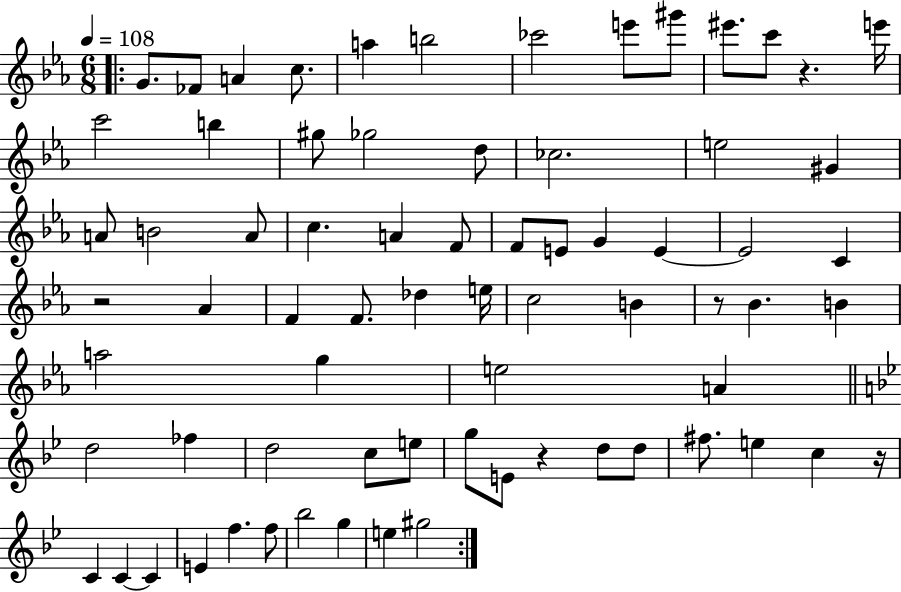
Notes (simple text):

G4/e. Fb4/e A4/q C5/e. A5/q B5/h Cb6/h E6/e G#6/e E#6/e. C6/e R/q. E6/s C6/h B5/q G#5/e Gb5/h D5/e Cb5/h. E5/h G#4/q A4/e B4/h A4/e C5/q. A4/q F4/e F4/e E4/e G4/q E4/q E4/h C4/q R/h Ab4/q F4/q F4/e. Db5/q E5/s C5/h B4/q R/e Bb4/q. B4/q A5/h G5/q E5/h A4/q D5/h Fb5/q D5/h C5/e E5/e G5/e E4/e R/q D5/e D5/e F#5/e. E5/q C5/q R/s C4/q C4/q C4/q E4/q F5/q. F5/e Bb5/h G5/q E5/q G#5/h